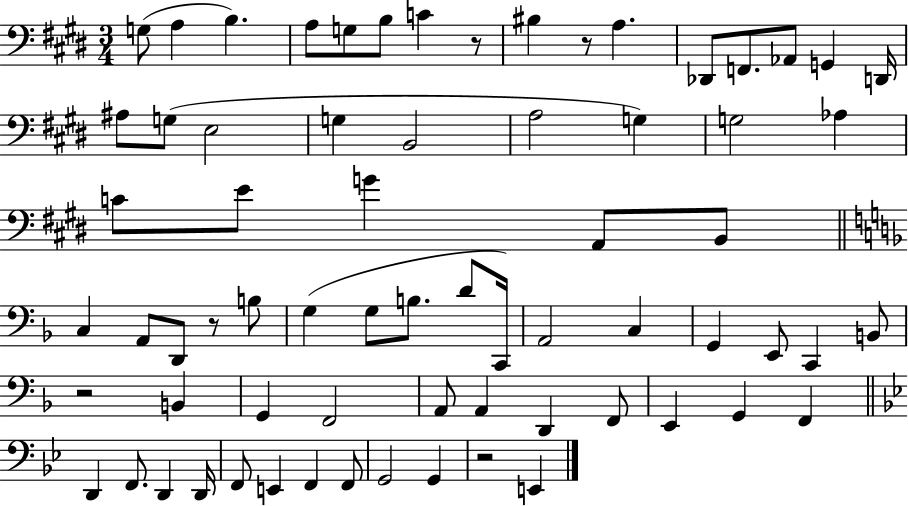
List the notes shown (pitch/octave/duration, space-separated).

G3/e A3/q B3/q. A3/e G3/e B3/e C4/q R/e B#3/q R/e A3/q. Db2/e F2/e. Ab2/e G2/q D2/s A#3/e G3/e E3/h G3/q B2/h A3/h G3/q G3/h Ab3/q C4/e E4/e G4/q A2/e B2/e C3/q A2/e D2/e R/e B3/e G3/q G3/e B3/e. D4/e C2/s A2/h C3/q G2/q E2/e C2/q B2/e R/h B2/q G2/q F2/h A2/e A2/q D2/q F2/e E2/q G2/q F2/q D2/q F2/e. D2/q D2/s F2/e E2/q F2/q F2/e G2/h G2/q R/h E2/q